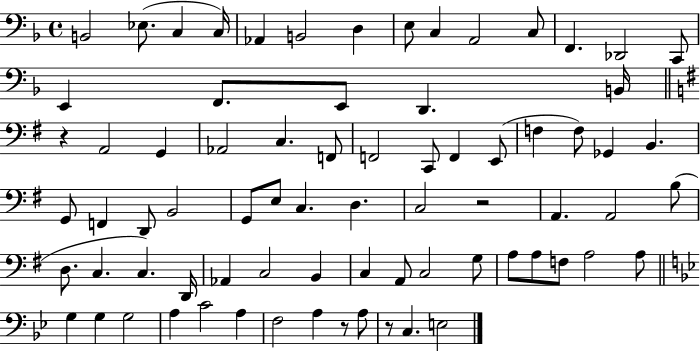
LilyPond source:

{
  \clef bass
  \time 4/4
  \defaultTimeSignature
  \key f \major
  b,2 ees8.( c4 c16) | aes,4 b,2 d4 | e8 c4 a,2 c8 | f,4. des,2 c,8 | \break e,4 f,8. e,8 d,4. b,16 | \bar "||" \break \key g \major r4 a,2 g,4 | aes,2 c4. f,8 | f,2 c,8 f,4 e,8( | f4 f8) ges,4 b,4. | \break g,8 f,4 d,8 b,2 | g,8 e8 c4. d4. | c2 r2 | a,4. a,2 b8( | \break d8. c4. c4.) d,16 | aes,4 c2 b,4 | c4 a,8 c2 g8 | a8 a8 f8 a2 a8 | \break \bar "||" \break \key bes \major g4 g4 g2 | a4 c'2 a4 | f2 a4 r8 a8 | r8 c4. e2 | \break \bar "|."
}